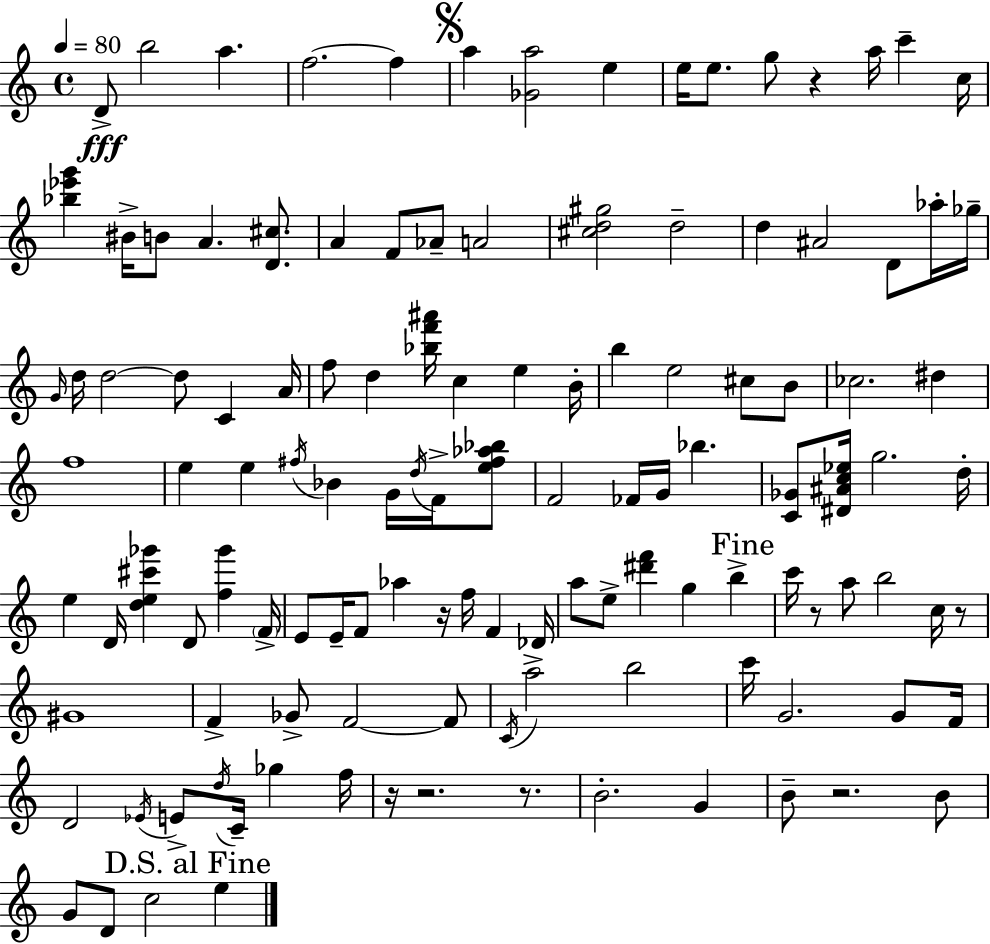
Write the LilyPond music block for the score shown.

{
  \clef treble
  \time 4/4
  \defaultTimeSignature
  \key a \minor
  \tempo 4 = 80
  d'8->\fff b''2 a''4. | f''2.~ f''4 | \mark \markup { \musicglyph "scripts.segno" } a''4 <ges' a''>2 e''4 | e''16 e''8. g''8 r4 a''16 c'''4-- c''16 | \break <bes'' ees''' g'''>4 bis'16-> b'8 a'4. <d' cis''>8. | a'4 f'8 aes'8-- a'2 | <cis'' d'' gis''>2 d''2-- | d''4 ais'2 d'8 aes''16-. ges''16-- | \break \grace { g'16 } d''16 d''2~ d''8 c'4 a'16 | f''8 d''4 <bes'' f''' ais'''>16 c''4 e''4 b'16-. | b''4 e''2 cis''8 b'8 | ces''2. dis''4 | \break f''1 | e''4 e''4 \acciaccatura { fis''16 } bes'4 g'16 \acciaccatura { d''16 } f'16-> <e'' fis'' aes'' bes''>8 | f'2 fes'16 g'16 bes''4. | <c' ges'>8 <dis' ais' c'' ees''>16 g''2. d''16-. | \break e''4 d'16 <d'' e'' cis''' ges'''>4 d'8 <f'' ges'''>4 \parenthesize f'16-> | e'8 e'16-- f'8 aes''4 r16 f''16 f'4 des'16 | a''8 e''8-> <dis''' f'''>4 g''4 b''4-> | \once \override Score.RehearsalMark.break-visibility = #begin-of-line-invisible \once \override Score.RehearsalMark.self-alignment-X = #RIGHT \mark "Fine" c'''16 r8 a''8 b''2 c''16 r8 | \break gis'1 | f'4-> ges'8-> f'2~ f'8 | \acciaccatura { c'16 } a''2-> b''2 | c'''16 g'2. g'8 f'16 | \break d'2 \acciaccatura { ees'16 } e'8-> \acciaccatura { d''16 } c'16-- ges''4 f''16 | r16 r2. r8. | b'2.-. g'4 | b'8-- r2. b'8 | \break g'8 d'8 c''2 e''4 | \once \override Score.RehearsalMark.break-visibility = #begin-of-line-invisible \once \override Score.RehearsalMark.self-alignment-X = #RIGHT \mark "D.S. al Fine" \bar "|."
}